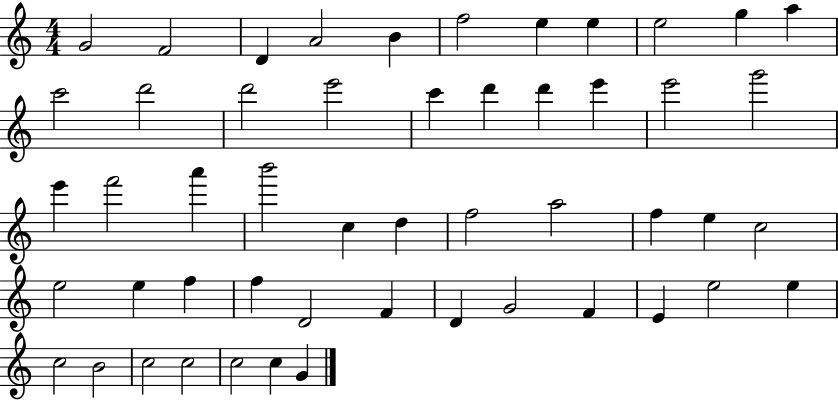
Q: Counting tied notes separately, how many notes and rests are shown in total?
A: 51